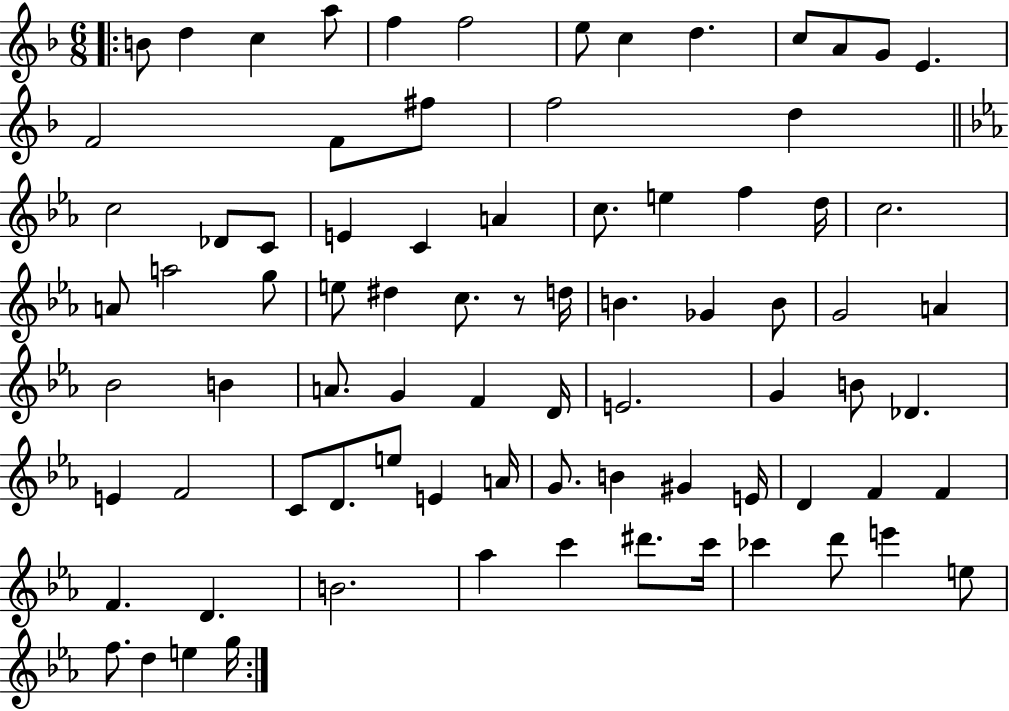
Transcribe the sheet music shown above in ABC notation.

X:1
T:
M:6/8
L:1/8
K:F
|: =B d2 c2 a | f2 f4 | e c2 d3 | c A G E3 |
F4 F ^f | f4 d2 ||
K:Eb
c4 _D C | =E2 C2 =A2 | c3/2 =e2 f2 d/2 | c6 |
=A =a4 g | =e ^d2 c3/2 z =d/2 | =B3 _G2 =B | G4 =A2 |
B4 =B2 | =A3/2 G2 F2 D/2 | =E6 | G2 =B _D3 |
=E2 F4 | C D3/2 =e =E2 =A/2 | G3/2 =B2 ^G2 =E/2 | D2 F2 F2 |
F3 D3 | =B6 | a2 c'2 ^d'3/2 c'/2 | _c'2 d' =e'2 =e |
f3/2 d2 =e2 g/2 :|